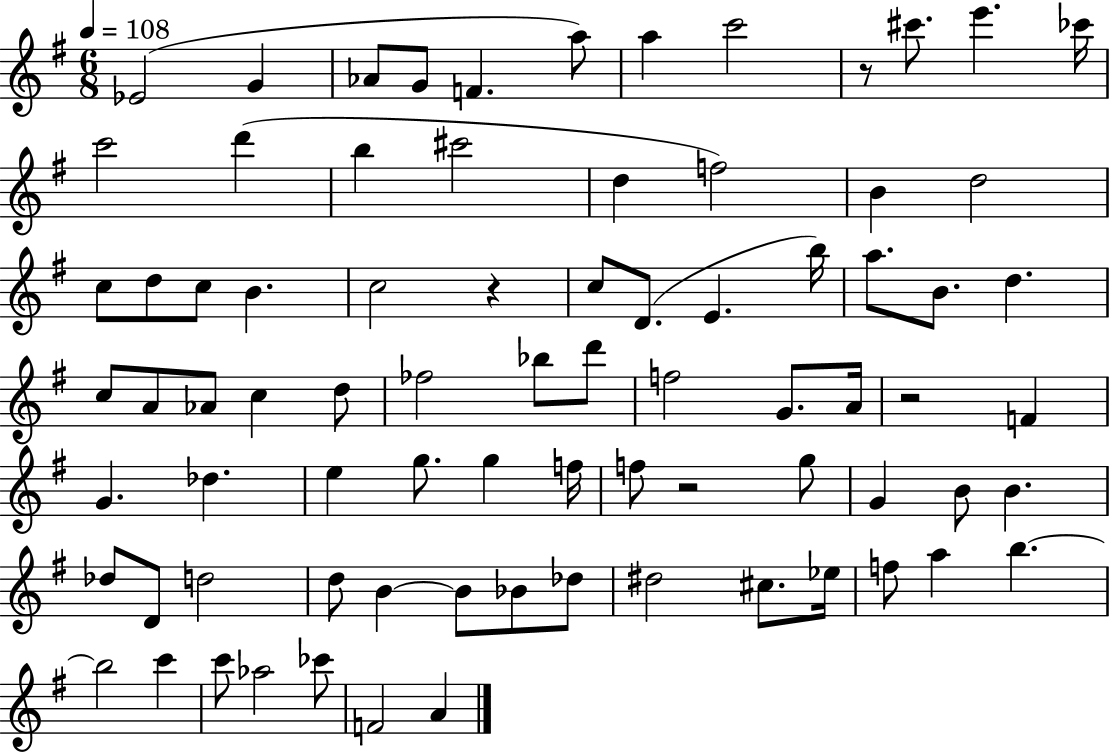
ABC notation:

X:1
T:
M:6/8
L:1/8
Q:1/4=108
K:G
(_E4 G2 | _A G =F3 =a) | a2 c'4 | z ^c'3/2 e'3 _c'/2 |
c'4 (d'2 | b2 ^c'4 | d2 =f4) | B2 d4 |
c d c B3 | c4 z2 | c (D3/2 E3 b/2) | a3/2 B3/2 d3 |
c A _A c2 d | _f4 _b d' | =f4 G3/2 A/2 | z4 =F2 |
G3 _d3 | e2 g3/2 g2 =f/2 | =f z4 g | G2 B B3 |
_d =D =d4 | d B2- B _B _d | ^d4 ^c3/2 _e/2 | =f a2 b3- |
b4 c'2 | c' _a4 _c' | =F4 A2 |]